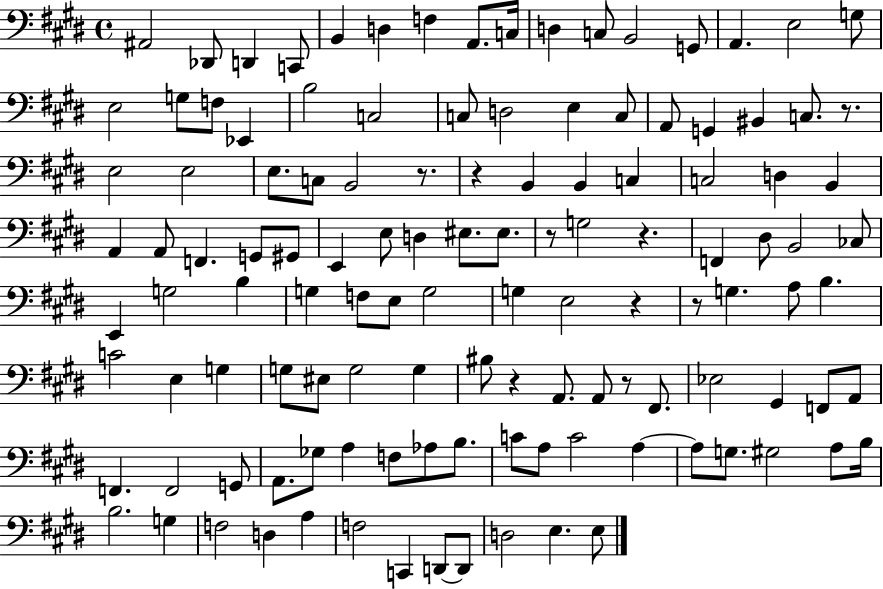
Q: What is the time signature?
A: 4/4